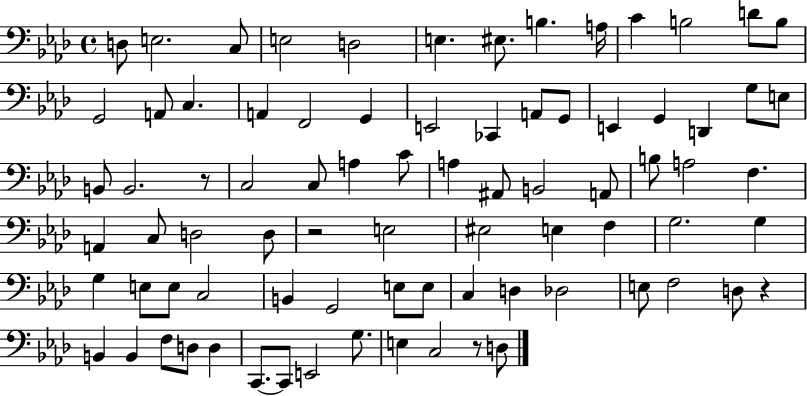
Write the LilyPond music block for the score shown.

{
  \clef bass
  \time 4/4
  \defaultTimeSignature
  \key aes \major
  d8 e2. c8 | e2 d2 | e4. eis8. b4. a16 | c'4 b2 d'8 b8 | \break g,2 a,8 c4. | a,4 f,2 g,4 | e,2 ces,4 a,8 g,8 | e,4 g,4 d,4 g8 e8 | \break b,8 b,2. r8 | c2 c8 a4 c'8 | a4 ais,8 b,2 a,8 | b8 a2 f4. | \break a,4 c8 d2 d8 | r2 e2 | eis2 e4 f4 | g2. g4 | \break g4 e8 e8 c2 | b,4 g,2 e8 e8 | c4 d4 des2 | e8 f2 d8 r4 | \break b,4 b,4 f8 d8 d4 | c,8.~ c,8 e,2 g8. | e4 c2 r8 d8 | \bar "|."
}